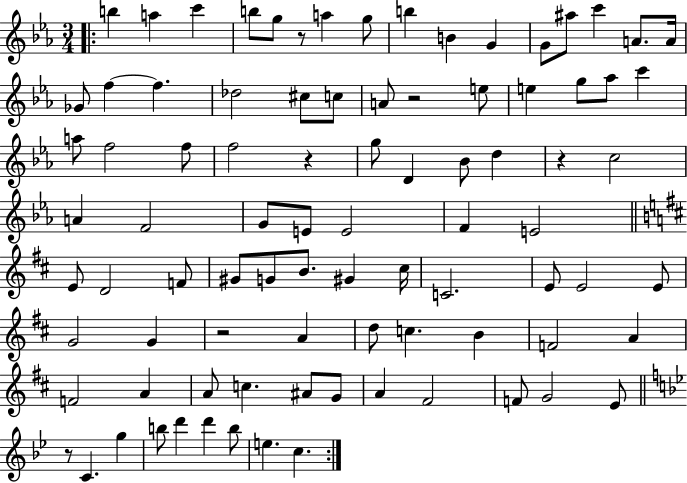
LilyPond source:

{
  \clef treble
  \numericTimeSignature
  \time 3/4
  \key ees \major
  \repeat volta 2 { \bar ".|:" b''4 a''4 c'''4 | b''8 g''8 r8 a''4 g''8 | b''4 b'4 g'4 | g'8 ais''8 c'''4 a'8. a'16 | \break ges'8 f''4~ f''4. | des''2 cis''8 c''8 | a'8 r2 e''8 | e''4 g''8 aes''8 c'''4 | \break a''8 f''2 f''8 | f''2 r4 | g''8 d'4 bes'8 d''4 | r4 c''2 | \break a'4 f'2 | g'8 e'8 e'2 | f'4 e'2 | \bar "||" \break \key d \major e'8 d'2 f'8 | gis'8 g'8 b'8. gis'4 cis''16 | c'2. | e'8 e'2 e'8 | \break g'2 g'4 | r2 a'4 | d''8 c''4. b'4 | f'2 a'4 | \break f'2 a'4 | a'8 c''4. ais'8 g'8 | a'4 fis'2 | f'8 g'2 e'8 | \break \bar "||" \break \key bes \major r8 c'4. g''4 | b''8 d'''4 d'''4 b''8 | e''4. c''4. | }
}